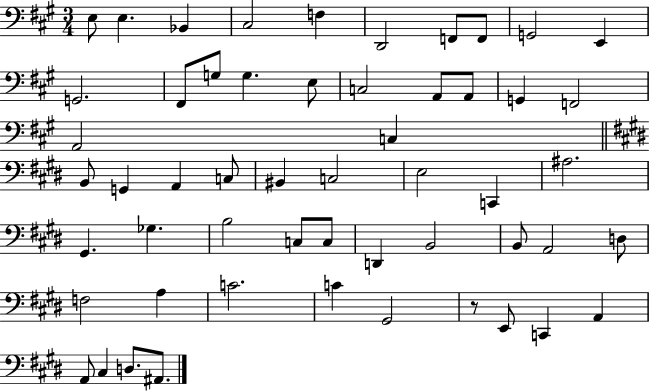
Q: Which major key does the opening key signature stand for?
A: A major